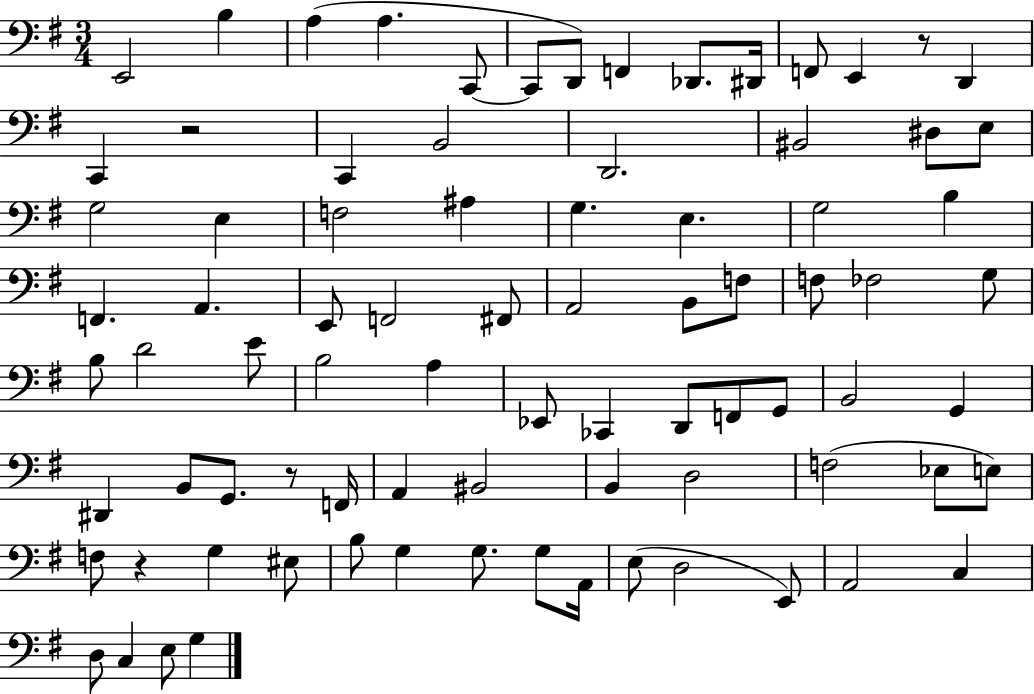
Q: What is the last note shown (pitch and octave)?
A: G3